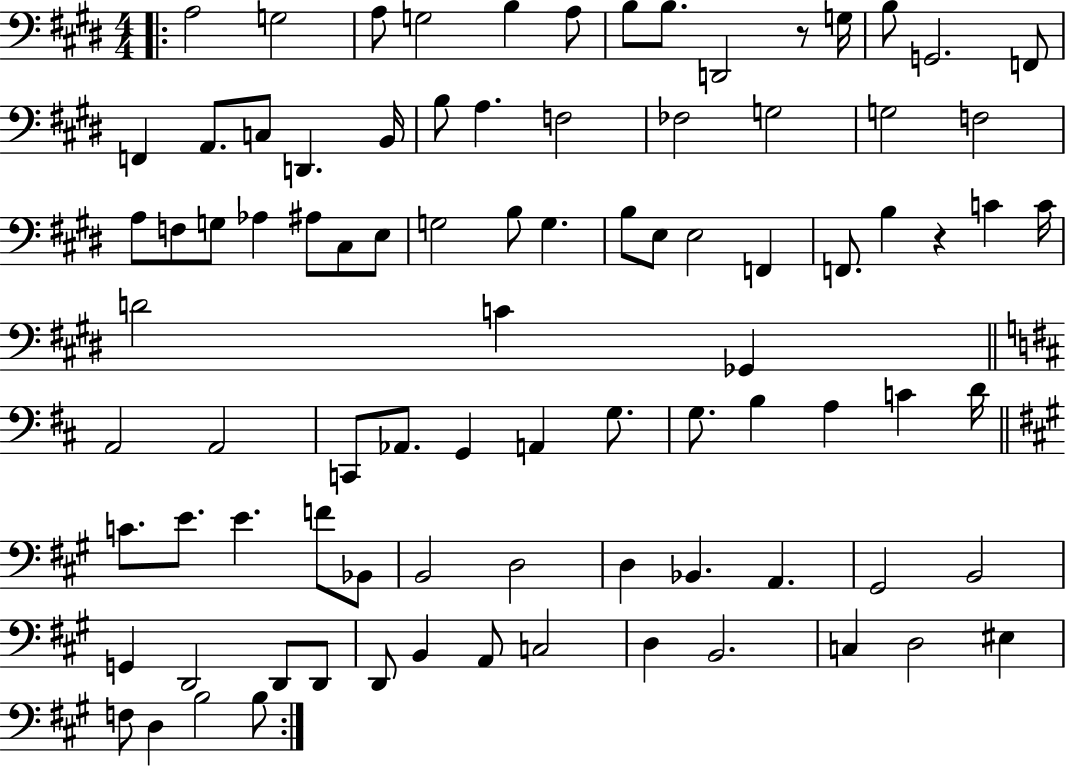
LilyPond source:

{
  \clef bass
  \numericTimeSignature
  \time 4/4
  \key e \major
  \repeat volta 2 { \bar ".|:" a2 g2 | a8 g2 b4 a8 | b8 b8. d,2 r8 g16 | b8 g,2. f,8 | \break f,4 a,8. c8 d,4. b,16 | b8 a4. f2 | fes2 g2 | g2 f2 | \break a8 f8 g8 aes4 ais8 cis8 e8 | g2 b8 g4. | b8 e8 e2 f,4 | f,8. b4 r4 c'4 c'16 | \break d'2 c'4 ges,4 | \bar "||" \break \key d \major a,2 a,2 | c,8 aes,8. g,4 a,4 g8. | g8. b4 a4 c'4 d'16 | \bar "||" \break \key a \major c'8. e'8. e'4. f'8 bes,8 | b,2 d2 | d4 bes,4. a,4. | gis,2 b,2 | \break g,4 d,2 d,8 d,8 | d,8 b,4 a,8 c2 | d4 b,2. | c4 d2 eis4 | \break f8 d4 b2 b8 | }
}